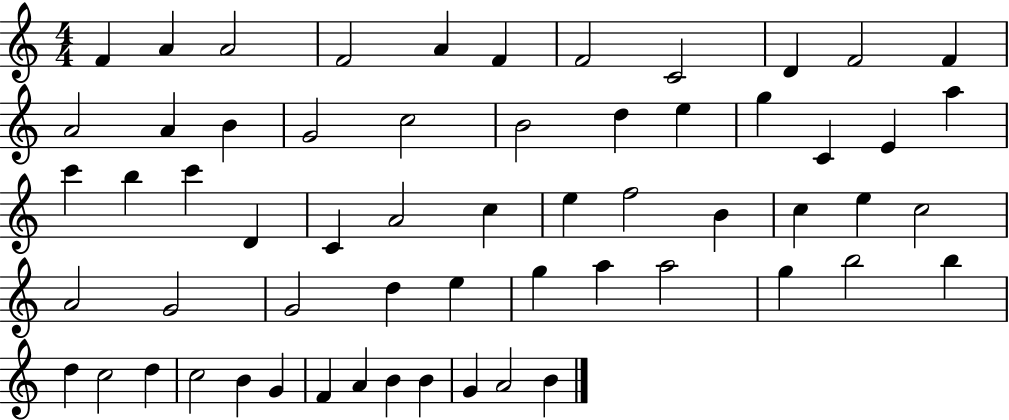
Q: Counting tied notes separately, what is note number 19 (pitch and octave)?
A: E5